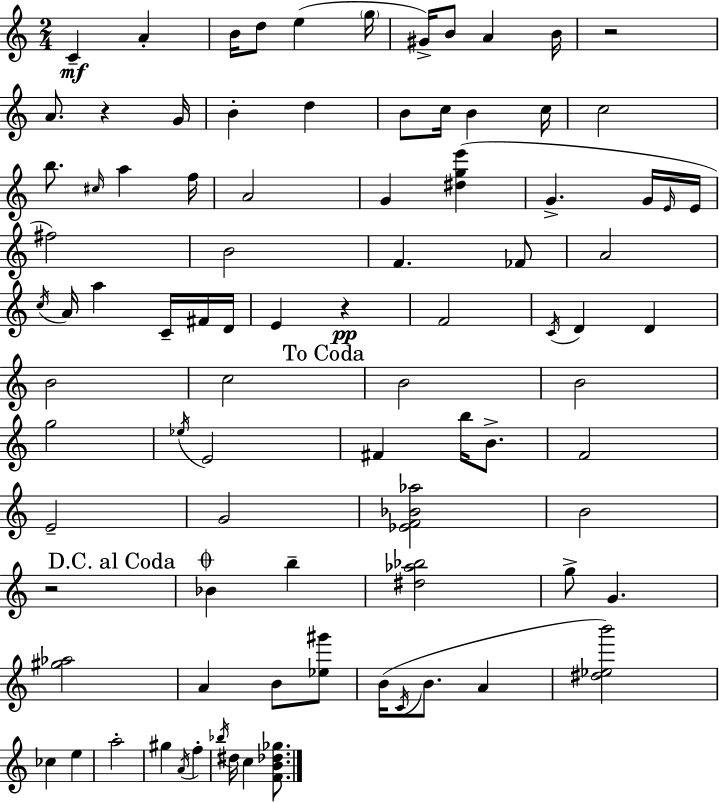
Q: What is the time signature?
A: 2/4